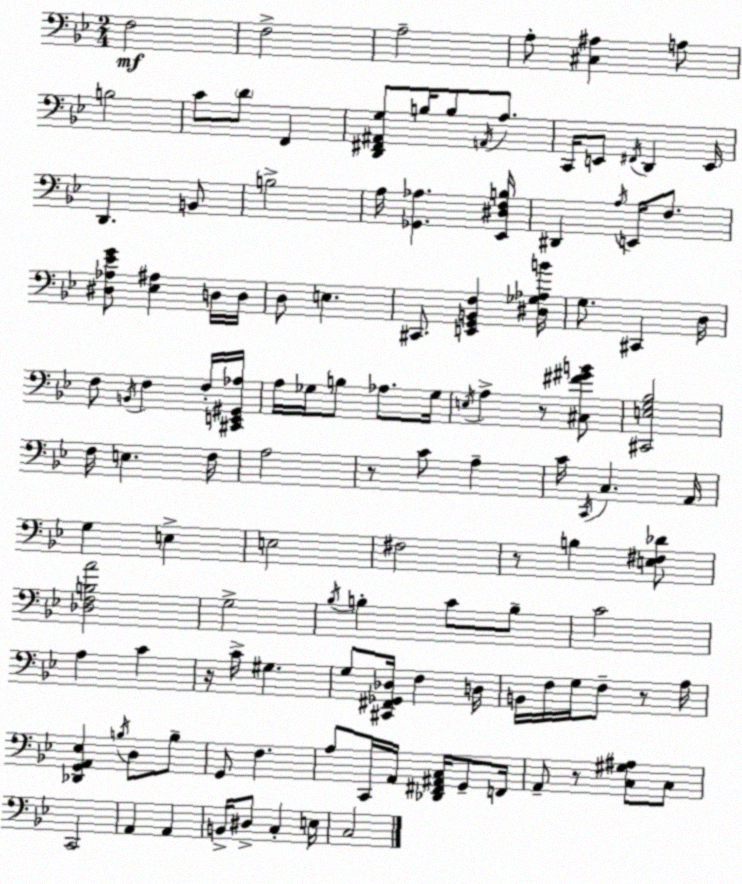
X:1
T:
M:2/4
L:1/8
K:Bb clef=bass
!mf!F,4 | !accent!F,4 | !tenuto!A,4 | .A, [^C,^A,]2 =A, |
=B,4 | C D F,,2 | [D,,^F,,^A,,G,] =B,/2 =B, {/=A,,/2} =A,3/2 | C,,/2 =E,, {/^F,,/2} D,,2 =E,,/2 |
D,,3 =B,, | !accent!=B,4 | A,/2 [_G,,_A,]3 [E,,^D,F,=B,]/2 | ^D,,2 {/A,/2} =E,,/2 F,3/2 |
[^D,_A,EG] [E,^A,]2 =D,/2 =D,/2 | D, =E,3 | ^C,,3/2 [=E,,G,,=B,,F,]2 [^D,_G,_A,=B]/2 | G,3/2 ^C,,2 D,/2 |
F, {/=B,,/2} F,2 .F,/2 [^C,,=E,,^G,,_A,]/2 | A,/2 _G,/2 =B, _A,3/2 _G,/2 | {/=E,/2} !accent!A,2 z [^C,^F^G=B] | [^C,,=E,G,B,]4 |
F,/2 =E,3 F,/2 | A,4 | z C !tenuto!A,2 | C/2 {/C,,/2} C,3 A,,/2 |
G,2 !accent!=E,2 | =E,4 | ^F,4 | z =B,2 [=E,^F,_D] |
[_D,F,=B,A]4 | !accent!G,4 | {/B,/2} .=B,2 C !tenuto!=B, | C4 |
A,2 C2 | z/2 !accent!C/2 ^G,3 | G, [^C,,^F,,_G,,_D,]/2 =F,2 =D,/2 | =B,,/2 F,/2 G,/2 !tenuto!F, z A,/2 |
[_D,,G,,A,,E,]2 {/=B,/2} =D, !tenuto!=B, | G,, F,3 | A, C,,/2 A,,/2 [_D,,^F,,^A,,C,]/2 !tenuto!G,, =F,,/2 | !tenuto!A,, z [C,^G,^A,] C, |
C,,4 | A,,2 A,,2 | !accent!=B,,/2 !accent!^D, .C,2 =E,/2 | C,4 |]